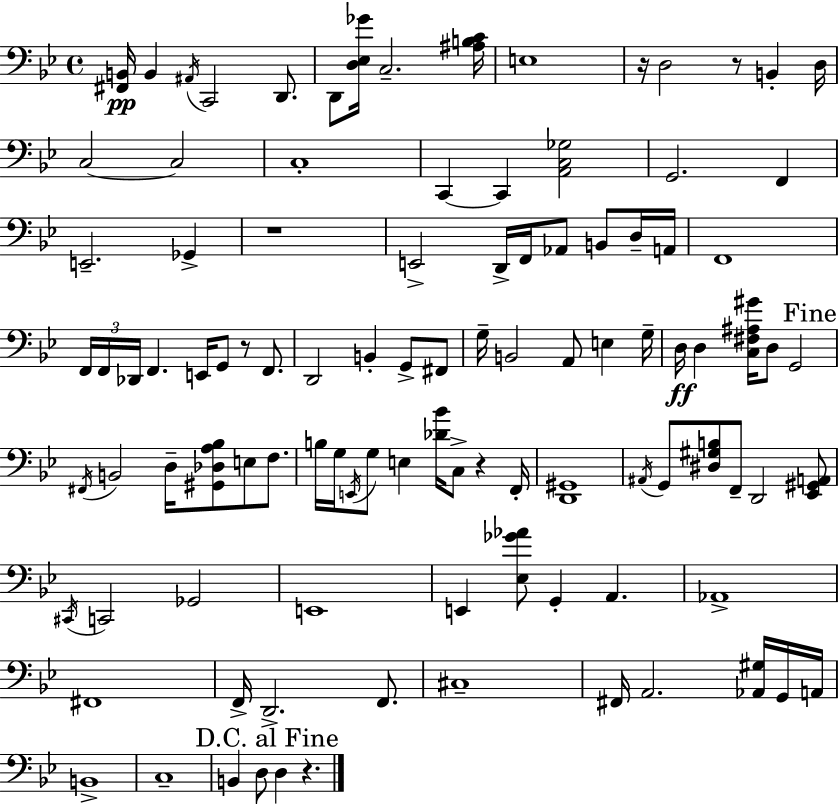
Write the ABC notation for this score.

X:1
T:
M:C
L:1/8
K:Gm clef=bass
!pp![^F,,=B,,]/2 =B,,2 {/^A,,/2} C,,4 D,,3/2 | D,, [D,E,_G]/2 !tenuto!C,6 [^A,=B,C]/2 | =E,8 | z/2 D,4 z .=B,,2 D,/2 |
C,4- C,4 | .C,8 | C,,2- C,,2 [A,,C,_G,]4 | G,,6 F,,2 |
!tenuto!=E,,6 !accent!_G,,2 | z8 | !accent!=E,,4 !accent!D,,/2 F,,/2 _A,, =B,, !tenuto!D,/2 =A,,/2 | F,,8 |
(3F,,/2 F,,/2 _D,,/2 F,,3 =E,,/2 G,, z F,,3/2 | D,,4 .=B,,2 !accent!G,, ^F,, | !tenuto!G,/2 =B,,4 A,, =E,2 !tenuto!G,/2 | !ff!D,/2 D,2 [C,^F,^A,^G]/2 D, =G,,4 "^Fine"|
{/^F,,/2} =B,,4 !tenuto!D,/2 [^G,,_D,A,_B,] =E, =F,3/2 | =B,/2 G,/2 {/=E,,/2} G, =E,2 [_D_B]/2 !accent!C, z2 .F,,/2 | [D,,^G,,]8 | {/^A,,/2} G,, [^D,^G,=B,] !tenuto!F,, =D,,4 [E,,^G,,=A,,] |
{/^C,,/2} =C,,4 _G,,4 | =E,,8 | =E,,2 [_E,_G_A] .=G,,2 =A,,3 | !accent!_A,,8 |
^F,,8 | !accent!F,,/2 !accent!D,,6 F,,3/2 | !tenuto!^C,8 | ^F,,/2 A,,6 [_A,,^G,]/2 =G,,/2 =A,,/2 |
!accent!=B,,8 | !tenuto!C,8 | =B,,2 D, D,2 z3 "^D.C. al Fine"|]